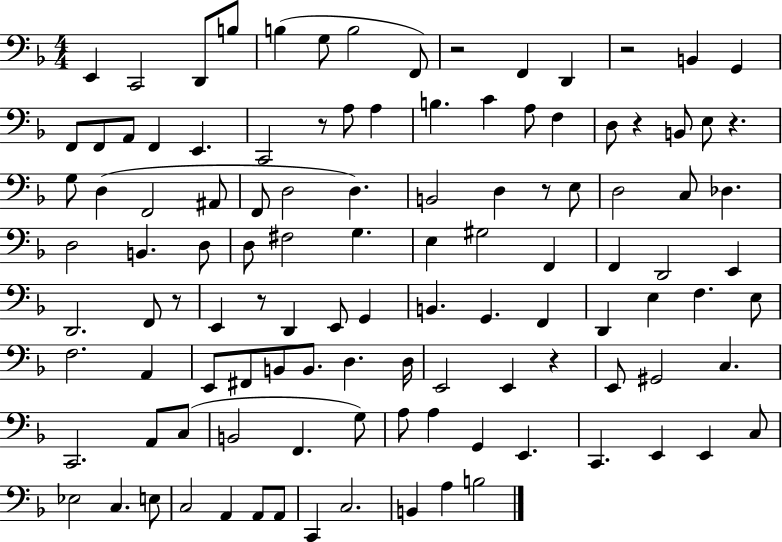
X:1
T:
M:4/4
L:1/8
K:F clef=bass
E,,2 C,,4 D,, =B, | (=B,2 G, =B,4 F,,) | z4 F,,2 D,,2 | z4 =B,,2 G,,2 |
F,, F,, A,, F,,2 E,,3 | C,,4 z A, A,2 | =B,3 C2 A, F,2 | D, z2 =B,, E, z3 |
G, (D,2 F,,4 ^A,, | F,, D,4 D,3) | =B,,4 D,2 z E, | D,4 C, _D,3 |
D,4 =B,,3 D, | D, ^F,4 G,3 | E,2 ^G,4 F,,2 | F,,2 D,,4 E,,2 |
D,,6 F,, z | E,,2 z D,,2 E,, G,,2 | =B,,3 G,,3 F,,2 | D,,2 E,2 F,3 E, |
F,6 A,,2 | E,, ^F,, =B,, =B,,3/2 D,3 D,/2 | E,,4 E,,2 z2 | E,, ^G,,4 C,3 |
C,,6 A,, (C, | =B,,4 F,,3 G,) | A, A,2 G,,2 E,,3 | C,,3 E,,2 E,,2 C, |
_E,4 C,3 =E, | C,4 A,,2 A,, A,, | C,,2 C,6 | =B,,2 A,2 =B,4 |]